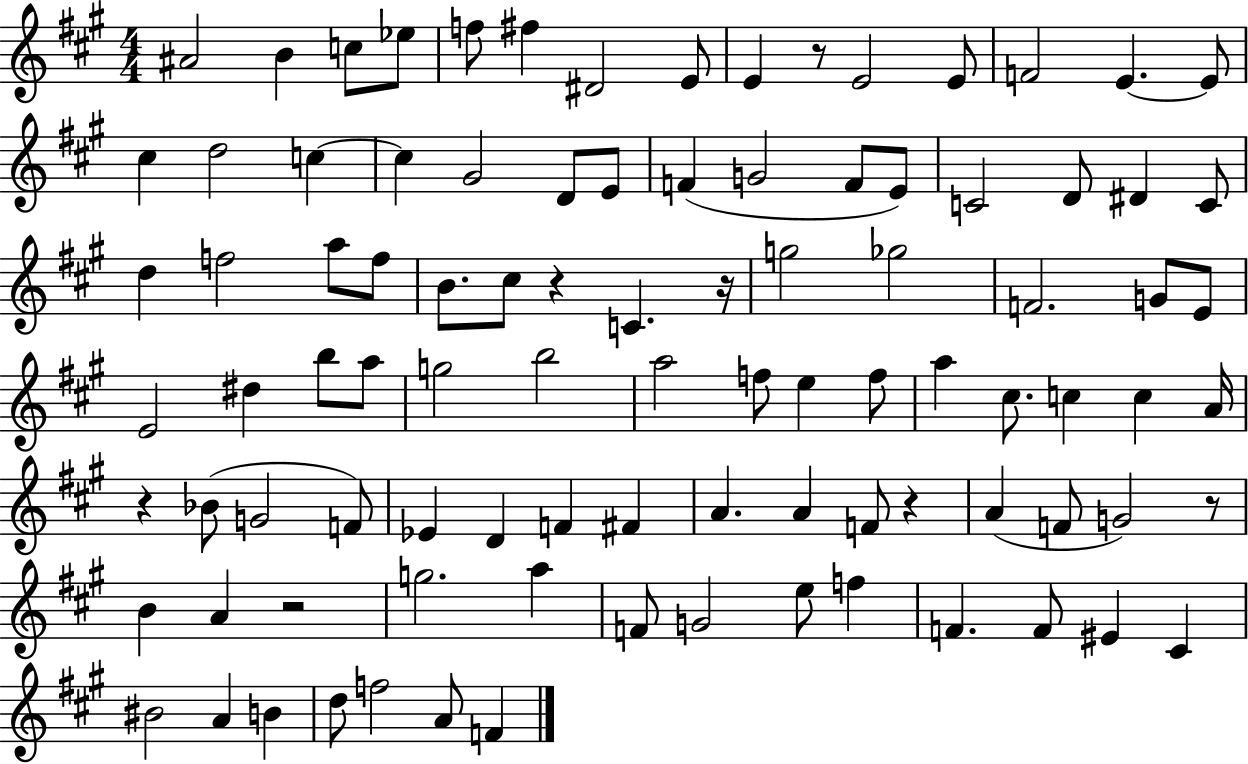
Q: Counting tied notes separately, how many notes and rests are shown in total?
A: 95